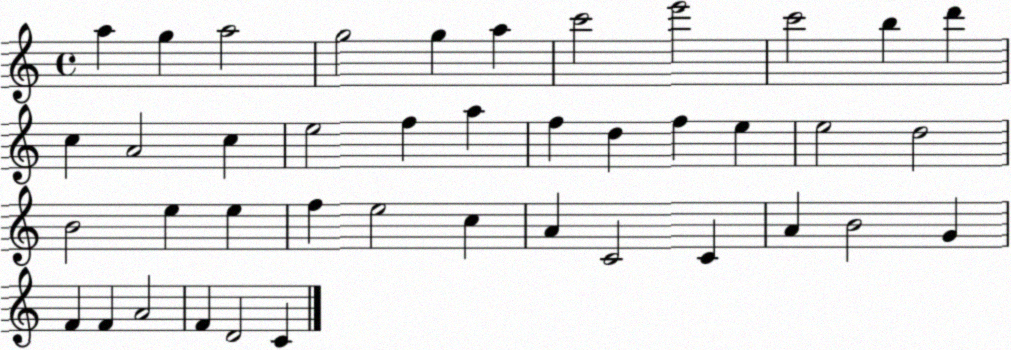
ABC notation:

X:1
T:
M:C
L:1/8
K:C
a2 g2 a4 | g4 g2 a2 | c'4 e'4 | c'4 b2 d'2 |
c2 A4 c2 | e4 f2 a2 | f2 d2 f2 e2 | e4 d4 |
B4 e2 e2 | f2 e4 c2 | A2 C4 C2 | A2 B4 G2 |
F2 F2 A4 | F2 D4 C2 |]